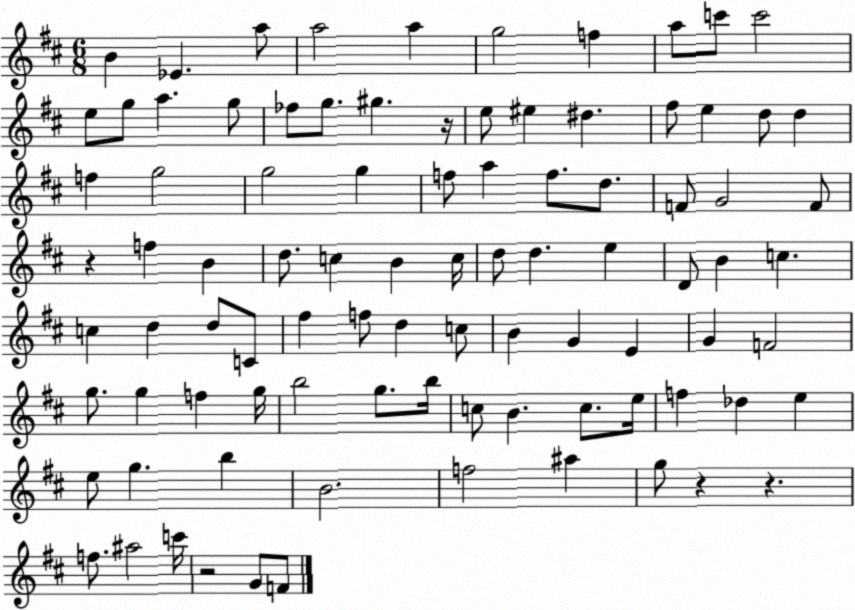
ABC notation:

X:1
T:
M:6/8
L:1/8
K:D
B2 _E3 a | a4 a2 | g4 =f2 | a =c' =c'4 |
e g a3 g | _f g3/2 ^g3 z/2 | e ^e2 ^d3 | f e2 d d2 |
=f2 g4 | g4 g2 | =f a2 =f3/2 d3/2 | =F G4 =F |
z2 =f2 B2 | d3/2 =c2 B2 =c/2 | d d3 e2 | D B2 =c3 |
=c2 d2 d =C | f2 =f d2 =c | B2 G2 E2 | G2 =F4 |
g3/2 g2 =f2 g/2 | b4 g3/2 b/2 | =c B3 =c3/2 e/2 | =f2 _d2 e2 |
e g3 b2 | B6 | =f4 ^a2 | g z2 z3 |
=f3/2 ^a4 =c'/2 | z4 G =F |]